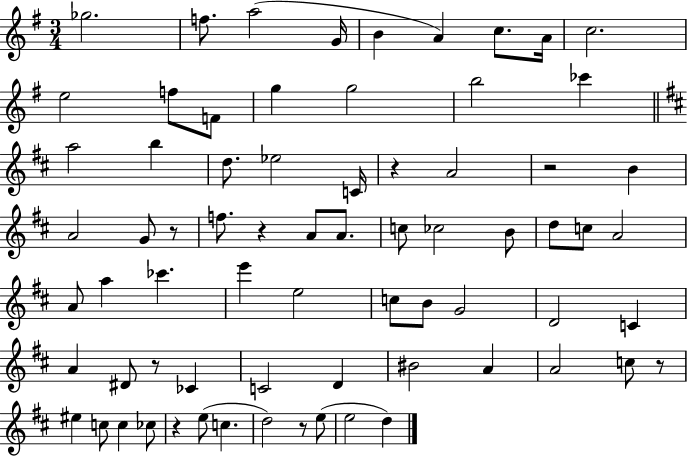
X:1
T:
M:3/4
L:1/8
K:G
_g6 | =f3/2 (a4 G/2 | B2 A2) c3/2 A/2 | c6 |
e4 =f =F | g2 g4 | b4 _c'2 ||
K:D
a4 b2 | d3/2 _e4 =C/2 | z2 A4 | z4 B2 |
A4 G z | =f3/2 z2 A A3/2 | =c _c4 B | d =c A4 |
A a2 _c'3 | e'2 e4 | =c B G4 | D4 =C2 |
A2 ^D z _C2 | =C4 D2 | ^B4 A2 | A4 =c z |
^e2 =c =c2 _c | z2 (e =c3 | d4) z (e | e4 d2) |]